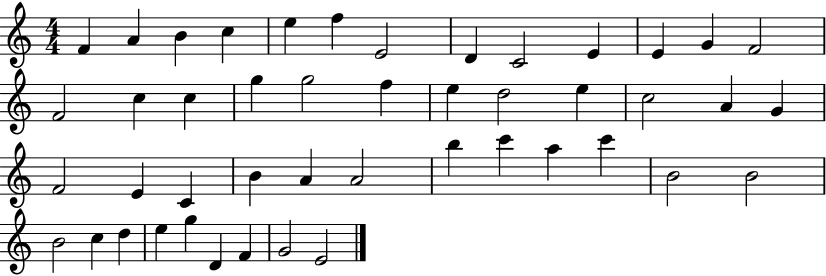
X:1
T:
M:4/4
L:1/8
K:C
F2 A2 B2 c2 | e2 f2 E4 | D2 C4 E2 | E2 G2 F4 |
F4 c2 c2 | g2 g4 f2 | e2 d4 e2 | c4 A2 G2 |
F4 E2 C2 | B2 A2 A4 | b2 c'2 a2 c'2 | B4 B4 |
B4 c2 d2 | e2 g2 D2 F2 | G4 E4 |]